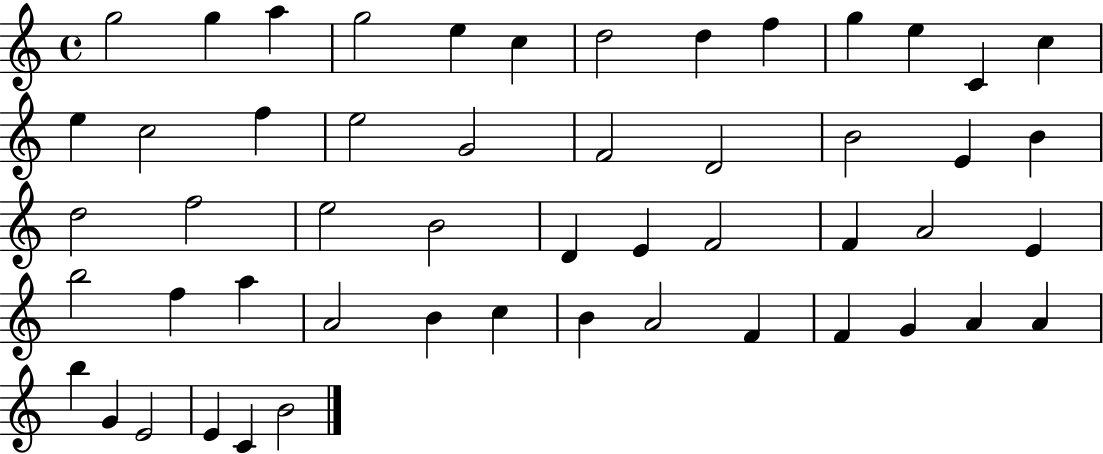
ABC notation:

X:1
T:
M:C
L:1/8
K:C
g4 g2 a2 | g4 e2 c2 | d4 d2 f2 | g2 e2 C2 c2 |
e2 c4 f2 | e4 G4 | F4 D4 | B4 E2 B2 |
d4 f4 | e4 B4 | D2 E2 F4 | F2 A4 E2 |
b4 f2 a2 | A4 B2 c2 | B2 A4 F2 | F2 G2 A2 A2 |
b2 G2 E4 | E2 C2 B4 |]